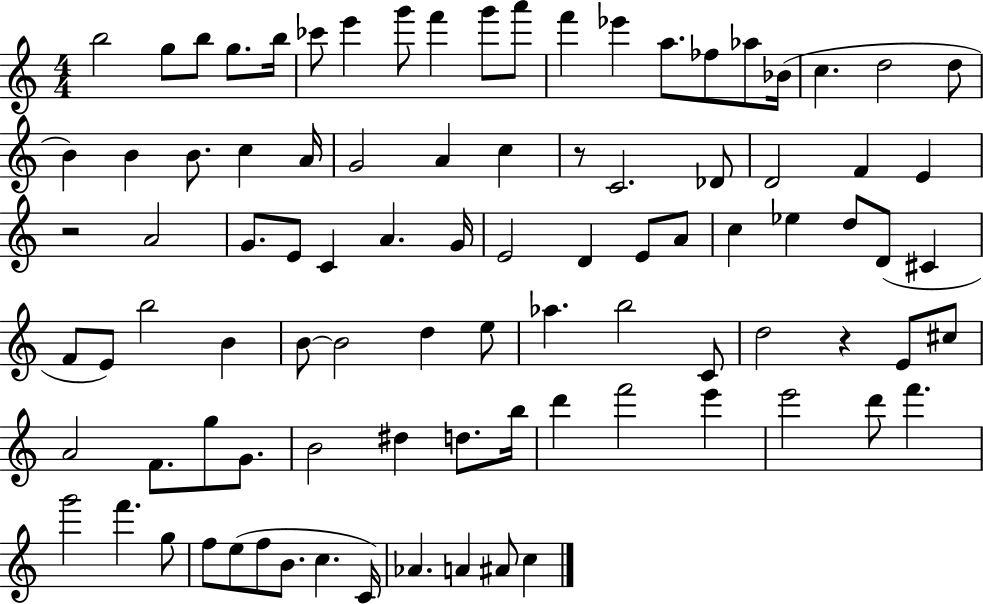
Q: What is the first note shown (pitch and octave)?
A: B5